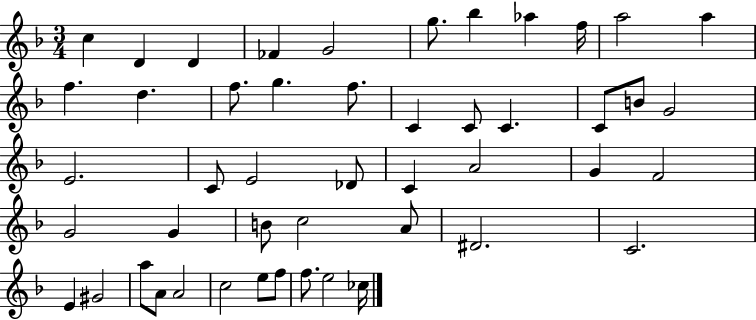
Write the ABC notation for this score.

X:1
T:
M:3/4
L:1/8
K:F
c2 D2 D2 | _F2 G4 | g3/2 b2 _a2 f/2 | a4 a2 |
f3 d3 | f3/2 g3 f3/2 | C2 C C3 | C =B G4 |
E6 | C E4 _D | C2 A4 | G2 F4 |
G4 G2 | =B c4 A | ^D6 | C6 |
E2 ^G4 | a A A4 | c4 e f | f3/2 e4 _c/2 |]